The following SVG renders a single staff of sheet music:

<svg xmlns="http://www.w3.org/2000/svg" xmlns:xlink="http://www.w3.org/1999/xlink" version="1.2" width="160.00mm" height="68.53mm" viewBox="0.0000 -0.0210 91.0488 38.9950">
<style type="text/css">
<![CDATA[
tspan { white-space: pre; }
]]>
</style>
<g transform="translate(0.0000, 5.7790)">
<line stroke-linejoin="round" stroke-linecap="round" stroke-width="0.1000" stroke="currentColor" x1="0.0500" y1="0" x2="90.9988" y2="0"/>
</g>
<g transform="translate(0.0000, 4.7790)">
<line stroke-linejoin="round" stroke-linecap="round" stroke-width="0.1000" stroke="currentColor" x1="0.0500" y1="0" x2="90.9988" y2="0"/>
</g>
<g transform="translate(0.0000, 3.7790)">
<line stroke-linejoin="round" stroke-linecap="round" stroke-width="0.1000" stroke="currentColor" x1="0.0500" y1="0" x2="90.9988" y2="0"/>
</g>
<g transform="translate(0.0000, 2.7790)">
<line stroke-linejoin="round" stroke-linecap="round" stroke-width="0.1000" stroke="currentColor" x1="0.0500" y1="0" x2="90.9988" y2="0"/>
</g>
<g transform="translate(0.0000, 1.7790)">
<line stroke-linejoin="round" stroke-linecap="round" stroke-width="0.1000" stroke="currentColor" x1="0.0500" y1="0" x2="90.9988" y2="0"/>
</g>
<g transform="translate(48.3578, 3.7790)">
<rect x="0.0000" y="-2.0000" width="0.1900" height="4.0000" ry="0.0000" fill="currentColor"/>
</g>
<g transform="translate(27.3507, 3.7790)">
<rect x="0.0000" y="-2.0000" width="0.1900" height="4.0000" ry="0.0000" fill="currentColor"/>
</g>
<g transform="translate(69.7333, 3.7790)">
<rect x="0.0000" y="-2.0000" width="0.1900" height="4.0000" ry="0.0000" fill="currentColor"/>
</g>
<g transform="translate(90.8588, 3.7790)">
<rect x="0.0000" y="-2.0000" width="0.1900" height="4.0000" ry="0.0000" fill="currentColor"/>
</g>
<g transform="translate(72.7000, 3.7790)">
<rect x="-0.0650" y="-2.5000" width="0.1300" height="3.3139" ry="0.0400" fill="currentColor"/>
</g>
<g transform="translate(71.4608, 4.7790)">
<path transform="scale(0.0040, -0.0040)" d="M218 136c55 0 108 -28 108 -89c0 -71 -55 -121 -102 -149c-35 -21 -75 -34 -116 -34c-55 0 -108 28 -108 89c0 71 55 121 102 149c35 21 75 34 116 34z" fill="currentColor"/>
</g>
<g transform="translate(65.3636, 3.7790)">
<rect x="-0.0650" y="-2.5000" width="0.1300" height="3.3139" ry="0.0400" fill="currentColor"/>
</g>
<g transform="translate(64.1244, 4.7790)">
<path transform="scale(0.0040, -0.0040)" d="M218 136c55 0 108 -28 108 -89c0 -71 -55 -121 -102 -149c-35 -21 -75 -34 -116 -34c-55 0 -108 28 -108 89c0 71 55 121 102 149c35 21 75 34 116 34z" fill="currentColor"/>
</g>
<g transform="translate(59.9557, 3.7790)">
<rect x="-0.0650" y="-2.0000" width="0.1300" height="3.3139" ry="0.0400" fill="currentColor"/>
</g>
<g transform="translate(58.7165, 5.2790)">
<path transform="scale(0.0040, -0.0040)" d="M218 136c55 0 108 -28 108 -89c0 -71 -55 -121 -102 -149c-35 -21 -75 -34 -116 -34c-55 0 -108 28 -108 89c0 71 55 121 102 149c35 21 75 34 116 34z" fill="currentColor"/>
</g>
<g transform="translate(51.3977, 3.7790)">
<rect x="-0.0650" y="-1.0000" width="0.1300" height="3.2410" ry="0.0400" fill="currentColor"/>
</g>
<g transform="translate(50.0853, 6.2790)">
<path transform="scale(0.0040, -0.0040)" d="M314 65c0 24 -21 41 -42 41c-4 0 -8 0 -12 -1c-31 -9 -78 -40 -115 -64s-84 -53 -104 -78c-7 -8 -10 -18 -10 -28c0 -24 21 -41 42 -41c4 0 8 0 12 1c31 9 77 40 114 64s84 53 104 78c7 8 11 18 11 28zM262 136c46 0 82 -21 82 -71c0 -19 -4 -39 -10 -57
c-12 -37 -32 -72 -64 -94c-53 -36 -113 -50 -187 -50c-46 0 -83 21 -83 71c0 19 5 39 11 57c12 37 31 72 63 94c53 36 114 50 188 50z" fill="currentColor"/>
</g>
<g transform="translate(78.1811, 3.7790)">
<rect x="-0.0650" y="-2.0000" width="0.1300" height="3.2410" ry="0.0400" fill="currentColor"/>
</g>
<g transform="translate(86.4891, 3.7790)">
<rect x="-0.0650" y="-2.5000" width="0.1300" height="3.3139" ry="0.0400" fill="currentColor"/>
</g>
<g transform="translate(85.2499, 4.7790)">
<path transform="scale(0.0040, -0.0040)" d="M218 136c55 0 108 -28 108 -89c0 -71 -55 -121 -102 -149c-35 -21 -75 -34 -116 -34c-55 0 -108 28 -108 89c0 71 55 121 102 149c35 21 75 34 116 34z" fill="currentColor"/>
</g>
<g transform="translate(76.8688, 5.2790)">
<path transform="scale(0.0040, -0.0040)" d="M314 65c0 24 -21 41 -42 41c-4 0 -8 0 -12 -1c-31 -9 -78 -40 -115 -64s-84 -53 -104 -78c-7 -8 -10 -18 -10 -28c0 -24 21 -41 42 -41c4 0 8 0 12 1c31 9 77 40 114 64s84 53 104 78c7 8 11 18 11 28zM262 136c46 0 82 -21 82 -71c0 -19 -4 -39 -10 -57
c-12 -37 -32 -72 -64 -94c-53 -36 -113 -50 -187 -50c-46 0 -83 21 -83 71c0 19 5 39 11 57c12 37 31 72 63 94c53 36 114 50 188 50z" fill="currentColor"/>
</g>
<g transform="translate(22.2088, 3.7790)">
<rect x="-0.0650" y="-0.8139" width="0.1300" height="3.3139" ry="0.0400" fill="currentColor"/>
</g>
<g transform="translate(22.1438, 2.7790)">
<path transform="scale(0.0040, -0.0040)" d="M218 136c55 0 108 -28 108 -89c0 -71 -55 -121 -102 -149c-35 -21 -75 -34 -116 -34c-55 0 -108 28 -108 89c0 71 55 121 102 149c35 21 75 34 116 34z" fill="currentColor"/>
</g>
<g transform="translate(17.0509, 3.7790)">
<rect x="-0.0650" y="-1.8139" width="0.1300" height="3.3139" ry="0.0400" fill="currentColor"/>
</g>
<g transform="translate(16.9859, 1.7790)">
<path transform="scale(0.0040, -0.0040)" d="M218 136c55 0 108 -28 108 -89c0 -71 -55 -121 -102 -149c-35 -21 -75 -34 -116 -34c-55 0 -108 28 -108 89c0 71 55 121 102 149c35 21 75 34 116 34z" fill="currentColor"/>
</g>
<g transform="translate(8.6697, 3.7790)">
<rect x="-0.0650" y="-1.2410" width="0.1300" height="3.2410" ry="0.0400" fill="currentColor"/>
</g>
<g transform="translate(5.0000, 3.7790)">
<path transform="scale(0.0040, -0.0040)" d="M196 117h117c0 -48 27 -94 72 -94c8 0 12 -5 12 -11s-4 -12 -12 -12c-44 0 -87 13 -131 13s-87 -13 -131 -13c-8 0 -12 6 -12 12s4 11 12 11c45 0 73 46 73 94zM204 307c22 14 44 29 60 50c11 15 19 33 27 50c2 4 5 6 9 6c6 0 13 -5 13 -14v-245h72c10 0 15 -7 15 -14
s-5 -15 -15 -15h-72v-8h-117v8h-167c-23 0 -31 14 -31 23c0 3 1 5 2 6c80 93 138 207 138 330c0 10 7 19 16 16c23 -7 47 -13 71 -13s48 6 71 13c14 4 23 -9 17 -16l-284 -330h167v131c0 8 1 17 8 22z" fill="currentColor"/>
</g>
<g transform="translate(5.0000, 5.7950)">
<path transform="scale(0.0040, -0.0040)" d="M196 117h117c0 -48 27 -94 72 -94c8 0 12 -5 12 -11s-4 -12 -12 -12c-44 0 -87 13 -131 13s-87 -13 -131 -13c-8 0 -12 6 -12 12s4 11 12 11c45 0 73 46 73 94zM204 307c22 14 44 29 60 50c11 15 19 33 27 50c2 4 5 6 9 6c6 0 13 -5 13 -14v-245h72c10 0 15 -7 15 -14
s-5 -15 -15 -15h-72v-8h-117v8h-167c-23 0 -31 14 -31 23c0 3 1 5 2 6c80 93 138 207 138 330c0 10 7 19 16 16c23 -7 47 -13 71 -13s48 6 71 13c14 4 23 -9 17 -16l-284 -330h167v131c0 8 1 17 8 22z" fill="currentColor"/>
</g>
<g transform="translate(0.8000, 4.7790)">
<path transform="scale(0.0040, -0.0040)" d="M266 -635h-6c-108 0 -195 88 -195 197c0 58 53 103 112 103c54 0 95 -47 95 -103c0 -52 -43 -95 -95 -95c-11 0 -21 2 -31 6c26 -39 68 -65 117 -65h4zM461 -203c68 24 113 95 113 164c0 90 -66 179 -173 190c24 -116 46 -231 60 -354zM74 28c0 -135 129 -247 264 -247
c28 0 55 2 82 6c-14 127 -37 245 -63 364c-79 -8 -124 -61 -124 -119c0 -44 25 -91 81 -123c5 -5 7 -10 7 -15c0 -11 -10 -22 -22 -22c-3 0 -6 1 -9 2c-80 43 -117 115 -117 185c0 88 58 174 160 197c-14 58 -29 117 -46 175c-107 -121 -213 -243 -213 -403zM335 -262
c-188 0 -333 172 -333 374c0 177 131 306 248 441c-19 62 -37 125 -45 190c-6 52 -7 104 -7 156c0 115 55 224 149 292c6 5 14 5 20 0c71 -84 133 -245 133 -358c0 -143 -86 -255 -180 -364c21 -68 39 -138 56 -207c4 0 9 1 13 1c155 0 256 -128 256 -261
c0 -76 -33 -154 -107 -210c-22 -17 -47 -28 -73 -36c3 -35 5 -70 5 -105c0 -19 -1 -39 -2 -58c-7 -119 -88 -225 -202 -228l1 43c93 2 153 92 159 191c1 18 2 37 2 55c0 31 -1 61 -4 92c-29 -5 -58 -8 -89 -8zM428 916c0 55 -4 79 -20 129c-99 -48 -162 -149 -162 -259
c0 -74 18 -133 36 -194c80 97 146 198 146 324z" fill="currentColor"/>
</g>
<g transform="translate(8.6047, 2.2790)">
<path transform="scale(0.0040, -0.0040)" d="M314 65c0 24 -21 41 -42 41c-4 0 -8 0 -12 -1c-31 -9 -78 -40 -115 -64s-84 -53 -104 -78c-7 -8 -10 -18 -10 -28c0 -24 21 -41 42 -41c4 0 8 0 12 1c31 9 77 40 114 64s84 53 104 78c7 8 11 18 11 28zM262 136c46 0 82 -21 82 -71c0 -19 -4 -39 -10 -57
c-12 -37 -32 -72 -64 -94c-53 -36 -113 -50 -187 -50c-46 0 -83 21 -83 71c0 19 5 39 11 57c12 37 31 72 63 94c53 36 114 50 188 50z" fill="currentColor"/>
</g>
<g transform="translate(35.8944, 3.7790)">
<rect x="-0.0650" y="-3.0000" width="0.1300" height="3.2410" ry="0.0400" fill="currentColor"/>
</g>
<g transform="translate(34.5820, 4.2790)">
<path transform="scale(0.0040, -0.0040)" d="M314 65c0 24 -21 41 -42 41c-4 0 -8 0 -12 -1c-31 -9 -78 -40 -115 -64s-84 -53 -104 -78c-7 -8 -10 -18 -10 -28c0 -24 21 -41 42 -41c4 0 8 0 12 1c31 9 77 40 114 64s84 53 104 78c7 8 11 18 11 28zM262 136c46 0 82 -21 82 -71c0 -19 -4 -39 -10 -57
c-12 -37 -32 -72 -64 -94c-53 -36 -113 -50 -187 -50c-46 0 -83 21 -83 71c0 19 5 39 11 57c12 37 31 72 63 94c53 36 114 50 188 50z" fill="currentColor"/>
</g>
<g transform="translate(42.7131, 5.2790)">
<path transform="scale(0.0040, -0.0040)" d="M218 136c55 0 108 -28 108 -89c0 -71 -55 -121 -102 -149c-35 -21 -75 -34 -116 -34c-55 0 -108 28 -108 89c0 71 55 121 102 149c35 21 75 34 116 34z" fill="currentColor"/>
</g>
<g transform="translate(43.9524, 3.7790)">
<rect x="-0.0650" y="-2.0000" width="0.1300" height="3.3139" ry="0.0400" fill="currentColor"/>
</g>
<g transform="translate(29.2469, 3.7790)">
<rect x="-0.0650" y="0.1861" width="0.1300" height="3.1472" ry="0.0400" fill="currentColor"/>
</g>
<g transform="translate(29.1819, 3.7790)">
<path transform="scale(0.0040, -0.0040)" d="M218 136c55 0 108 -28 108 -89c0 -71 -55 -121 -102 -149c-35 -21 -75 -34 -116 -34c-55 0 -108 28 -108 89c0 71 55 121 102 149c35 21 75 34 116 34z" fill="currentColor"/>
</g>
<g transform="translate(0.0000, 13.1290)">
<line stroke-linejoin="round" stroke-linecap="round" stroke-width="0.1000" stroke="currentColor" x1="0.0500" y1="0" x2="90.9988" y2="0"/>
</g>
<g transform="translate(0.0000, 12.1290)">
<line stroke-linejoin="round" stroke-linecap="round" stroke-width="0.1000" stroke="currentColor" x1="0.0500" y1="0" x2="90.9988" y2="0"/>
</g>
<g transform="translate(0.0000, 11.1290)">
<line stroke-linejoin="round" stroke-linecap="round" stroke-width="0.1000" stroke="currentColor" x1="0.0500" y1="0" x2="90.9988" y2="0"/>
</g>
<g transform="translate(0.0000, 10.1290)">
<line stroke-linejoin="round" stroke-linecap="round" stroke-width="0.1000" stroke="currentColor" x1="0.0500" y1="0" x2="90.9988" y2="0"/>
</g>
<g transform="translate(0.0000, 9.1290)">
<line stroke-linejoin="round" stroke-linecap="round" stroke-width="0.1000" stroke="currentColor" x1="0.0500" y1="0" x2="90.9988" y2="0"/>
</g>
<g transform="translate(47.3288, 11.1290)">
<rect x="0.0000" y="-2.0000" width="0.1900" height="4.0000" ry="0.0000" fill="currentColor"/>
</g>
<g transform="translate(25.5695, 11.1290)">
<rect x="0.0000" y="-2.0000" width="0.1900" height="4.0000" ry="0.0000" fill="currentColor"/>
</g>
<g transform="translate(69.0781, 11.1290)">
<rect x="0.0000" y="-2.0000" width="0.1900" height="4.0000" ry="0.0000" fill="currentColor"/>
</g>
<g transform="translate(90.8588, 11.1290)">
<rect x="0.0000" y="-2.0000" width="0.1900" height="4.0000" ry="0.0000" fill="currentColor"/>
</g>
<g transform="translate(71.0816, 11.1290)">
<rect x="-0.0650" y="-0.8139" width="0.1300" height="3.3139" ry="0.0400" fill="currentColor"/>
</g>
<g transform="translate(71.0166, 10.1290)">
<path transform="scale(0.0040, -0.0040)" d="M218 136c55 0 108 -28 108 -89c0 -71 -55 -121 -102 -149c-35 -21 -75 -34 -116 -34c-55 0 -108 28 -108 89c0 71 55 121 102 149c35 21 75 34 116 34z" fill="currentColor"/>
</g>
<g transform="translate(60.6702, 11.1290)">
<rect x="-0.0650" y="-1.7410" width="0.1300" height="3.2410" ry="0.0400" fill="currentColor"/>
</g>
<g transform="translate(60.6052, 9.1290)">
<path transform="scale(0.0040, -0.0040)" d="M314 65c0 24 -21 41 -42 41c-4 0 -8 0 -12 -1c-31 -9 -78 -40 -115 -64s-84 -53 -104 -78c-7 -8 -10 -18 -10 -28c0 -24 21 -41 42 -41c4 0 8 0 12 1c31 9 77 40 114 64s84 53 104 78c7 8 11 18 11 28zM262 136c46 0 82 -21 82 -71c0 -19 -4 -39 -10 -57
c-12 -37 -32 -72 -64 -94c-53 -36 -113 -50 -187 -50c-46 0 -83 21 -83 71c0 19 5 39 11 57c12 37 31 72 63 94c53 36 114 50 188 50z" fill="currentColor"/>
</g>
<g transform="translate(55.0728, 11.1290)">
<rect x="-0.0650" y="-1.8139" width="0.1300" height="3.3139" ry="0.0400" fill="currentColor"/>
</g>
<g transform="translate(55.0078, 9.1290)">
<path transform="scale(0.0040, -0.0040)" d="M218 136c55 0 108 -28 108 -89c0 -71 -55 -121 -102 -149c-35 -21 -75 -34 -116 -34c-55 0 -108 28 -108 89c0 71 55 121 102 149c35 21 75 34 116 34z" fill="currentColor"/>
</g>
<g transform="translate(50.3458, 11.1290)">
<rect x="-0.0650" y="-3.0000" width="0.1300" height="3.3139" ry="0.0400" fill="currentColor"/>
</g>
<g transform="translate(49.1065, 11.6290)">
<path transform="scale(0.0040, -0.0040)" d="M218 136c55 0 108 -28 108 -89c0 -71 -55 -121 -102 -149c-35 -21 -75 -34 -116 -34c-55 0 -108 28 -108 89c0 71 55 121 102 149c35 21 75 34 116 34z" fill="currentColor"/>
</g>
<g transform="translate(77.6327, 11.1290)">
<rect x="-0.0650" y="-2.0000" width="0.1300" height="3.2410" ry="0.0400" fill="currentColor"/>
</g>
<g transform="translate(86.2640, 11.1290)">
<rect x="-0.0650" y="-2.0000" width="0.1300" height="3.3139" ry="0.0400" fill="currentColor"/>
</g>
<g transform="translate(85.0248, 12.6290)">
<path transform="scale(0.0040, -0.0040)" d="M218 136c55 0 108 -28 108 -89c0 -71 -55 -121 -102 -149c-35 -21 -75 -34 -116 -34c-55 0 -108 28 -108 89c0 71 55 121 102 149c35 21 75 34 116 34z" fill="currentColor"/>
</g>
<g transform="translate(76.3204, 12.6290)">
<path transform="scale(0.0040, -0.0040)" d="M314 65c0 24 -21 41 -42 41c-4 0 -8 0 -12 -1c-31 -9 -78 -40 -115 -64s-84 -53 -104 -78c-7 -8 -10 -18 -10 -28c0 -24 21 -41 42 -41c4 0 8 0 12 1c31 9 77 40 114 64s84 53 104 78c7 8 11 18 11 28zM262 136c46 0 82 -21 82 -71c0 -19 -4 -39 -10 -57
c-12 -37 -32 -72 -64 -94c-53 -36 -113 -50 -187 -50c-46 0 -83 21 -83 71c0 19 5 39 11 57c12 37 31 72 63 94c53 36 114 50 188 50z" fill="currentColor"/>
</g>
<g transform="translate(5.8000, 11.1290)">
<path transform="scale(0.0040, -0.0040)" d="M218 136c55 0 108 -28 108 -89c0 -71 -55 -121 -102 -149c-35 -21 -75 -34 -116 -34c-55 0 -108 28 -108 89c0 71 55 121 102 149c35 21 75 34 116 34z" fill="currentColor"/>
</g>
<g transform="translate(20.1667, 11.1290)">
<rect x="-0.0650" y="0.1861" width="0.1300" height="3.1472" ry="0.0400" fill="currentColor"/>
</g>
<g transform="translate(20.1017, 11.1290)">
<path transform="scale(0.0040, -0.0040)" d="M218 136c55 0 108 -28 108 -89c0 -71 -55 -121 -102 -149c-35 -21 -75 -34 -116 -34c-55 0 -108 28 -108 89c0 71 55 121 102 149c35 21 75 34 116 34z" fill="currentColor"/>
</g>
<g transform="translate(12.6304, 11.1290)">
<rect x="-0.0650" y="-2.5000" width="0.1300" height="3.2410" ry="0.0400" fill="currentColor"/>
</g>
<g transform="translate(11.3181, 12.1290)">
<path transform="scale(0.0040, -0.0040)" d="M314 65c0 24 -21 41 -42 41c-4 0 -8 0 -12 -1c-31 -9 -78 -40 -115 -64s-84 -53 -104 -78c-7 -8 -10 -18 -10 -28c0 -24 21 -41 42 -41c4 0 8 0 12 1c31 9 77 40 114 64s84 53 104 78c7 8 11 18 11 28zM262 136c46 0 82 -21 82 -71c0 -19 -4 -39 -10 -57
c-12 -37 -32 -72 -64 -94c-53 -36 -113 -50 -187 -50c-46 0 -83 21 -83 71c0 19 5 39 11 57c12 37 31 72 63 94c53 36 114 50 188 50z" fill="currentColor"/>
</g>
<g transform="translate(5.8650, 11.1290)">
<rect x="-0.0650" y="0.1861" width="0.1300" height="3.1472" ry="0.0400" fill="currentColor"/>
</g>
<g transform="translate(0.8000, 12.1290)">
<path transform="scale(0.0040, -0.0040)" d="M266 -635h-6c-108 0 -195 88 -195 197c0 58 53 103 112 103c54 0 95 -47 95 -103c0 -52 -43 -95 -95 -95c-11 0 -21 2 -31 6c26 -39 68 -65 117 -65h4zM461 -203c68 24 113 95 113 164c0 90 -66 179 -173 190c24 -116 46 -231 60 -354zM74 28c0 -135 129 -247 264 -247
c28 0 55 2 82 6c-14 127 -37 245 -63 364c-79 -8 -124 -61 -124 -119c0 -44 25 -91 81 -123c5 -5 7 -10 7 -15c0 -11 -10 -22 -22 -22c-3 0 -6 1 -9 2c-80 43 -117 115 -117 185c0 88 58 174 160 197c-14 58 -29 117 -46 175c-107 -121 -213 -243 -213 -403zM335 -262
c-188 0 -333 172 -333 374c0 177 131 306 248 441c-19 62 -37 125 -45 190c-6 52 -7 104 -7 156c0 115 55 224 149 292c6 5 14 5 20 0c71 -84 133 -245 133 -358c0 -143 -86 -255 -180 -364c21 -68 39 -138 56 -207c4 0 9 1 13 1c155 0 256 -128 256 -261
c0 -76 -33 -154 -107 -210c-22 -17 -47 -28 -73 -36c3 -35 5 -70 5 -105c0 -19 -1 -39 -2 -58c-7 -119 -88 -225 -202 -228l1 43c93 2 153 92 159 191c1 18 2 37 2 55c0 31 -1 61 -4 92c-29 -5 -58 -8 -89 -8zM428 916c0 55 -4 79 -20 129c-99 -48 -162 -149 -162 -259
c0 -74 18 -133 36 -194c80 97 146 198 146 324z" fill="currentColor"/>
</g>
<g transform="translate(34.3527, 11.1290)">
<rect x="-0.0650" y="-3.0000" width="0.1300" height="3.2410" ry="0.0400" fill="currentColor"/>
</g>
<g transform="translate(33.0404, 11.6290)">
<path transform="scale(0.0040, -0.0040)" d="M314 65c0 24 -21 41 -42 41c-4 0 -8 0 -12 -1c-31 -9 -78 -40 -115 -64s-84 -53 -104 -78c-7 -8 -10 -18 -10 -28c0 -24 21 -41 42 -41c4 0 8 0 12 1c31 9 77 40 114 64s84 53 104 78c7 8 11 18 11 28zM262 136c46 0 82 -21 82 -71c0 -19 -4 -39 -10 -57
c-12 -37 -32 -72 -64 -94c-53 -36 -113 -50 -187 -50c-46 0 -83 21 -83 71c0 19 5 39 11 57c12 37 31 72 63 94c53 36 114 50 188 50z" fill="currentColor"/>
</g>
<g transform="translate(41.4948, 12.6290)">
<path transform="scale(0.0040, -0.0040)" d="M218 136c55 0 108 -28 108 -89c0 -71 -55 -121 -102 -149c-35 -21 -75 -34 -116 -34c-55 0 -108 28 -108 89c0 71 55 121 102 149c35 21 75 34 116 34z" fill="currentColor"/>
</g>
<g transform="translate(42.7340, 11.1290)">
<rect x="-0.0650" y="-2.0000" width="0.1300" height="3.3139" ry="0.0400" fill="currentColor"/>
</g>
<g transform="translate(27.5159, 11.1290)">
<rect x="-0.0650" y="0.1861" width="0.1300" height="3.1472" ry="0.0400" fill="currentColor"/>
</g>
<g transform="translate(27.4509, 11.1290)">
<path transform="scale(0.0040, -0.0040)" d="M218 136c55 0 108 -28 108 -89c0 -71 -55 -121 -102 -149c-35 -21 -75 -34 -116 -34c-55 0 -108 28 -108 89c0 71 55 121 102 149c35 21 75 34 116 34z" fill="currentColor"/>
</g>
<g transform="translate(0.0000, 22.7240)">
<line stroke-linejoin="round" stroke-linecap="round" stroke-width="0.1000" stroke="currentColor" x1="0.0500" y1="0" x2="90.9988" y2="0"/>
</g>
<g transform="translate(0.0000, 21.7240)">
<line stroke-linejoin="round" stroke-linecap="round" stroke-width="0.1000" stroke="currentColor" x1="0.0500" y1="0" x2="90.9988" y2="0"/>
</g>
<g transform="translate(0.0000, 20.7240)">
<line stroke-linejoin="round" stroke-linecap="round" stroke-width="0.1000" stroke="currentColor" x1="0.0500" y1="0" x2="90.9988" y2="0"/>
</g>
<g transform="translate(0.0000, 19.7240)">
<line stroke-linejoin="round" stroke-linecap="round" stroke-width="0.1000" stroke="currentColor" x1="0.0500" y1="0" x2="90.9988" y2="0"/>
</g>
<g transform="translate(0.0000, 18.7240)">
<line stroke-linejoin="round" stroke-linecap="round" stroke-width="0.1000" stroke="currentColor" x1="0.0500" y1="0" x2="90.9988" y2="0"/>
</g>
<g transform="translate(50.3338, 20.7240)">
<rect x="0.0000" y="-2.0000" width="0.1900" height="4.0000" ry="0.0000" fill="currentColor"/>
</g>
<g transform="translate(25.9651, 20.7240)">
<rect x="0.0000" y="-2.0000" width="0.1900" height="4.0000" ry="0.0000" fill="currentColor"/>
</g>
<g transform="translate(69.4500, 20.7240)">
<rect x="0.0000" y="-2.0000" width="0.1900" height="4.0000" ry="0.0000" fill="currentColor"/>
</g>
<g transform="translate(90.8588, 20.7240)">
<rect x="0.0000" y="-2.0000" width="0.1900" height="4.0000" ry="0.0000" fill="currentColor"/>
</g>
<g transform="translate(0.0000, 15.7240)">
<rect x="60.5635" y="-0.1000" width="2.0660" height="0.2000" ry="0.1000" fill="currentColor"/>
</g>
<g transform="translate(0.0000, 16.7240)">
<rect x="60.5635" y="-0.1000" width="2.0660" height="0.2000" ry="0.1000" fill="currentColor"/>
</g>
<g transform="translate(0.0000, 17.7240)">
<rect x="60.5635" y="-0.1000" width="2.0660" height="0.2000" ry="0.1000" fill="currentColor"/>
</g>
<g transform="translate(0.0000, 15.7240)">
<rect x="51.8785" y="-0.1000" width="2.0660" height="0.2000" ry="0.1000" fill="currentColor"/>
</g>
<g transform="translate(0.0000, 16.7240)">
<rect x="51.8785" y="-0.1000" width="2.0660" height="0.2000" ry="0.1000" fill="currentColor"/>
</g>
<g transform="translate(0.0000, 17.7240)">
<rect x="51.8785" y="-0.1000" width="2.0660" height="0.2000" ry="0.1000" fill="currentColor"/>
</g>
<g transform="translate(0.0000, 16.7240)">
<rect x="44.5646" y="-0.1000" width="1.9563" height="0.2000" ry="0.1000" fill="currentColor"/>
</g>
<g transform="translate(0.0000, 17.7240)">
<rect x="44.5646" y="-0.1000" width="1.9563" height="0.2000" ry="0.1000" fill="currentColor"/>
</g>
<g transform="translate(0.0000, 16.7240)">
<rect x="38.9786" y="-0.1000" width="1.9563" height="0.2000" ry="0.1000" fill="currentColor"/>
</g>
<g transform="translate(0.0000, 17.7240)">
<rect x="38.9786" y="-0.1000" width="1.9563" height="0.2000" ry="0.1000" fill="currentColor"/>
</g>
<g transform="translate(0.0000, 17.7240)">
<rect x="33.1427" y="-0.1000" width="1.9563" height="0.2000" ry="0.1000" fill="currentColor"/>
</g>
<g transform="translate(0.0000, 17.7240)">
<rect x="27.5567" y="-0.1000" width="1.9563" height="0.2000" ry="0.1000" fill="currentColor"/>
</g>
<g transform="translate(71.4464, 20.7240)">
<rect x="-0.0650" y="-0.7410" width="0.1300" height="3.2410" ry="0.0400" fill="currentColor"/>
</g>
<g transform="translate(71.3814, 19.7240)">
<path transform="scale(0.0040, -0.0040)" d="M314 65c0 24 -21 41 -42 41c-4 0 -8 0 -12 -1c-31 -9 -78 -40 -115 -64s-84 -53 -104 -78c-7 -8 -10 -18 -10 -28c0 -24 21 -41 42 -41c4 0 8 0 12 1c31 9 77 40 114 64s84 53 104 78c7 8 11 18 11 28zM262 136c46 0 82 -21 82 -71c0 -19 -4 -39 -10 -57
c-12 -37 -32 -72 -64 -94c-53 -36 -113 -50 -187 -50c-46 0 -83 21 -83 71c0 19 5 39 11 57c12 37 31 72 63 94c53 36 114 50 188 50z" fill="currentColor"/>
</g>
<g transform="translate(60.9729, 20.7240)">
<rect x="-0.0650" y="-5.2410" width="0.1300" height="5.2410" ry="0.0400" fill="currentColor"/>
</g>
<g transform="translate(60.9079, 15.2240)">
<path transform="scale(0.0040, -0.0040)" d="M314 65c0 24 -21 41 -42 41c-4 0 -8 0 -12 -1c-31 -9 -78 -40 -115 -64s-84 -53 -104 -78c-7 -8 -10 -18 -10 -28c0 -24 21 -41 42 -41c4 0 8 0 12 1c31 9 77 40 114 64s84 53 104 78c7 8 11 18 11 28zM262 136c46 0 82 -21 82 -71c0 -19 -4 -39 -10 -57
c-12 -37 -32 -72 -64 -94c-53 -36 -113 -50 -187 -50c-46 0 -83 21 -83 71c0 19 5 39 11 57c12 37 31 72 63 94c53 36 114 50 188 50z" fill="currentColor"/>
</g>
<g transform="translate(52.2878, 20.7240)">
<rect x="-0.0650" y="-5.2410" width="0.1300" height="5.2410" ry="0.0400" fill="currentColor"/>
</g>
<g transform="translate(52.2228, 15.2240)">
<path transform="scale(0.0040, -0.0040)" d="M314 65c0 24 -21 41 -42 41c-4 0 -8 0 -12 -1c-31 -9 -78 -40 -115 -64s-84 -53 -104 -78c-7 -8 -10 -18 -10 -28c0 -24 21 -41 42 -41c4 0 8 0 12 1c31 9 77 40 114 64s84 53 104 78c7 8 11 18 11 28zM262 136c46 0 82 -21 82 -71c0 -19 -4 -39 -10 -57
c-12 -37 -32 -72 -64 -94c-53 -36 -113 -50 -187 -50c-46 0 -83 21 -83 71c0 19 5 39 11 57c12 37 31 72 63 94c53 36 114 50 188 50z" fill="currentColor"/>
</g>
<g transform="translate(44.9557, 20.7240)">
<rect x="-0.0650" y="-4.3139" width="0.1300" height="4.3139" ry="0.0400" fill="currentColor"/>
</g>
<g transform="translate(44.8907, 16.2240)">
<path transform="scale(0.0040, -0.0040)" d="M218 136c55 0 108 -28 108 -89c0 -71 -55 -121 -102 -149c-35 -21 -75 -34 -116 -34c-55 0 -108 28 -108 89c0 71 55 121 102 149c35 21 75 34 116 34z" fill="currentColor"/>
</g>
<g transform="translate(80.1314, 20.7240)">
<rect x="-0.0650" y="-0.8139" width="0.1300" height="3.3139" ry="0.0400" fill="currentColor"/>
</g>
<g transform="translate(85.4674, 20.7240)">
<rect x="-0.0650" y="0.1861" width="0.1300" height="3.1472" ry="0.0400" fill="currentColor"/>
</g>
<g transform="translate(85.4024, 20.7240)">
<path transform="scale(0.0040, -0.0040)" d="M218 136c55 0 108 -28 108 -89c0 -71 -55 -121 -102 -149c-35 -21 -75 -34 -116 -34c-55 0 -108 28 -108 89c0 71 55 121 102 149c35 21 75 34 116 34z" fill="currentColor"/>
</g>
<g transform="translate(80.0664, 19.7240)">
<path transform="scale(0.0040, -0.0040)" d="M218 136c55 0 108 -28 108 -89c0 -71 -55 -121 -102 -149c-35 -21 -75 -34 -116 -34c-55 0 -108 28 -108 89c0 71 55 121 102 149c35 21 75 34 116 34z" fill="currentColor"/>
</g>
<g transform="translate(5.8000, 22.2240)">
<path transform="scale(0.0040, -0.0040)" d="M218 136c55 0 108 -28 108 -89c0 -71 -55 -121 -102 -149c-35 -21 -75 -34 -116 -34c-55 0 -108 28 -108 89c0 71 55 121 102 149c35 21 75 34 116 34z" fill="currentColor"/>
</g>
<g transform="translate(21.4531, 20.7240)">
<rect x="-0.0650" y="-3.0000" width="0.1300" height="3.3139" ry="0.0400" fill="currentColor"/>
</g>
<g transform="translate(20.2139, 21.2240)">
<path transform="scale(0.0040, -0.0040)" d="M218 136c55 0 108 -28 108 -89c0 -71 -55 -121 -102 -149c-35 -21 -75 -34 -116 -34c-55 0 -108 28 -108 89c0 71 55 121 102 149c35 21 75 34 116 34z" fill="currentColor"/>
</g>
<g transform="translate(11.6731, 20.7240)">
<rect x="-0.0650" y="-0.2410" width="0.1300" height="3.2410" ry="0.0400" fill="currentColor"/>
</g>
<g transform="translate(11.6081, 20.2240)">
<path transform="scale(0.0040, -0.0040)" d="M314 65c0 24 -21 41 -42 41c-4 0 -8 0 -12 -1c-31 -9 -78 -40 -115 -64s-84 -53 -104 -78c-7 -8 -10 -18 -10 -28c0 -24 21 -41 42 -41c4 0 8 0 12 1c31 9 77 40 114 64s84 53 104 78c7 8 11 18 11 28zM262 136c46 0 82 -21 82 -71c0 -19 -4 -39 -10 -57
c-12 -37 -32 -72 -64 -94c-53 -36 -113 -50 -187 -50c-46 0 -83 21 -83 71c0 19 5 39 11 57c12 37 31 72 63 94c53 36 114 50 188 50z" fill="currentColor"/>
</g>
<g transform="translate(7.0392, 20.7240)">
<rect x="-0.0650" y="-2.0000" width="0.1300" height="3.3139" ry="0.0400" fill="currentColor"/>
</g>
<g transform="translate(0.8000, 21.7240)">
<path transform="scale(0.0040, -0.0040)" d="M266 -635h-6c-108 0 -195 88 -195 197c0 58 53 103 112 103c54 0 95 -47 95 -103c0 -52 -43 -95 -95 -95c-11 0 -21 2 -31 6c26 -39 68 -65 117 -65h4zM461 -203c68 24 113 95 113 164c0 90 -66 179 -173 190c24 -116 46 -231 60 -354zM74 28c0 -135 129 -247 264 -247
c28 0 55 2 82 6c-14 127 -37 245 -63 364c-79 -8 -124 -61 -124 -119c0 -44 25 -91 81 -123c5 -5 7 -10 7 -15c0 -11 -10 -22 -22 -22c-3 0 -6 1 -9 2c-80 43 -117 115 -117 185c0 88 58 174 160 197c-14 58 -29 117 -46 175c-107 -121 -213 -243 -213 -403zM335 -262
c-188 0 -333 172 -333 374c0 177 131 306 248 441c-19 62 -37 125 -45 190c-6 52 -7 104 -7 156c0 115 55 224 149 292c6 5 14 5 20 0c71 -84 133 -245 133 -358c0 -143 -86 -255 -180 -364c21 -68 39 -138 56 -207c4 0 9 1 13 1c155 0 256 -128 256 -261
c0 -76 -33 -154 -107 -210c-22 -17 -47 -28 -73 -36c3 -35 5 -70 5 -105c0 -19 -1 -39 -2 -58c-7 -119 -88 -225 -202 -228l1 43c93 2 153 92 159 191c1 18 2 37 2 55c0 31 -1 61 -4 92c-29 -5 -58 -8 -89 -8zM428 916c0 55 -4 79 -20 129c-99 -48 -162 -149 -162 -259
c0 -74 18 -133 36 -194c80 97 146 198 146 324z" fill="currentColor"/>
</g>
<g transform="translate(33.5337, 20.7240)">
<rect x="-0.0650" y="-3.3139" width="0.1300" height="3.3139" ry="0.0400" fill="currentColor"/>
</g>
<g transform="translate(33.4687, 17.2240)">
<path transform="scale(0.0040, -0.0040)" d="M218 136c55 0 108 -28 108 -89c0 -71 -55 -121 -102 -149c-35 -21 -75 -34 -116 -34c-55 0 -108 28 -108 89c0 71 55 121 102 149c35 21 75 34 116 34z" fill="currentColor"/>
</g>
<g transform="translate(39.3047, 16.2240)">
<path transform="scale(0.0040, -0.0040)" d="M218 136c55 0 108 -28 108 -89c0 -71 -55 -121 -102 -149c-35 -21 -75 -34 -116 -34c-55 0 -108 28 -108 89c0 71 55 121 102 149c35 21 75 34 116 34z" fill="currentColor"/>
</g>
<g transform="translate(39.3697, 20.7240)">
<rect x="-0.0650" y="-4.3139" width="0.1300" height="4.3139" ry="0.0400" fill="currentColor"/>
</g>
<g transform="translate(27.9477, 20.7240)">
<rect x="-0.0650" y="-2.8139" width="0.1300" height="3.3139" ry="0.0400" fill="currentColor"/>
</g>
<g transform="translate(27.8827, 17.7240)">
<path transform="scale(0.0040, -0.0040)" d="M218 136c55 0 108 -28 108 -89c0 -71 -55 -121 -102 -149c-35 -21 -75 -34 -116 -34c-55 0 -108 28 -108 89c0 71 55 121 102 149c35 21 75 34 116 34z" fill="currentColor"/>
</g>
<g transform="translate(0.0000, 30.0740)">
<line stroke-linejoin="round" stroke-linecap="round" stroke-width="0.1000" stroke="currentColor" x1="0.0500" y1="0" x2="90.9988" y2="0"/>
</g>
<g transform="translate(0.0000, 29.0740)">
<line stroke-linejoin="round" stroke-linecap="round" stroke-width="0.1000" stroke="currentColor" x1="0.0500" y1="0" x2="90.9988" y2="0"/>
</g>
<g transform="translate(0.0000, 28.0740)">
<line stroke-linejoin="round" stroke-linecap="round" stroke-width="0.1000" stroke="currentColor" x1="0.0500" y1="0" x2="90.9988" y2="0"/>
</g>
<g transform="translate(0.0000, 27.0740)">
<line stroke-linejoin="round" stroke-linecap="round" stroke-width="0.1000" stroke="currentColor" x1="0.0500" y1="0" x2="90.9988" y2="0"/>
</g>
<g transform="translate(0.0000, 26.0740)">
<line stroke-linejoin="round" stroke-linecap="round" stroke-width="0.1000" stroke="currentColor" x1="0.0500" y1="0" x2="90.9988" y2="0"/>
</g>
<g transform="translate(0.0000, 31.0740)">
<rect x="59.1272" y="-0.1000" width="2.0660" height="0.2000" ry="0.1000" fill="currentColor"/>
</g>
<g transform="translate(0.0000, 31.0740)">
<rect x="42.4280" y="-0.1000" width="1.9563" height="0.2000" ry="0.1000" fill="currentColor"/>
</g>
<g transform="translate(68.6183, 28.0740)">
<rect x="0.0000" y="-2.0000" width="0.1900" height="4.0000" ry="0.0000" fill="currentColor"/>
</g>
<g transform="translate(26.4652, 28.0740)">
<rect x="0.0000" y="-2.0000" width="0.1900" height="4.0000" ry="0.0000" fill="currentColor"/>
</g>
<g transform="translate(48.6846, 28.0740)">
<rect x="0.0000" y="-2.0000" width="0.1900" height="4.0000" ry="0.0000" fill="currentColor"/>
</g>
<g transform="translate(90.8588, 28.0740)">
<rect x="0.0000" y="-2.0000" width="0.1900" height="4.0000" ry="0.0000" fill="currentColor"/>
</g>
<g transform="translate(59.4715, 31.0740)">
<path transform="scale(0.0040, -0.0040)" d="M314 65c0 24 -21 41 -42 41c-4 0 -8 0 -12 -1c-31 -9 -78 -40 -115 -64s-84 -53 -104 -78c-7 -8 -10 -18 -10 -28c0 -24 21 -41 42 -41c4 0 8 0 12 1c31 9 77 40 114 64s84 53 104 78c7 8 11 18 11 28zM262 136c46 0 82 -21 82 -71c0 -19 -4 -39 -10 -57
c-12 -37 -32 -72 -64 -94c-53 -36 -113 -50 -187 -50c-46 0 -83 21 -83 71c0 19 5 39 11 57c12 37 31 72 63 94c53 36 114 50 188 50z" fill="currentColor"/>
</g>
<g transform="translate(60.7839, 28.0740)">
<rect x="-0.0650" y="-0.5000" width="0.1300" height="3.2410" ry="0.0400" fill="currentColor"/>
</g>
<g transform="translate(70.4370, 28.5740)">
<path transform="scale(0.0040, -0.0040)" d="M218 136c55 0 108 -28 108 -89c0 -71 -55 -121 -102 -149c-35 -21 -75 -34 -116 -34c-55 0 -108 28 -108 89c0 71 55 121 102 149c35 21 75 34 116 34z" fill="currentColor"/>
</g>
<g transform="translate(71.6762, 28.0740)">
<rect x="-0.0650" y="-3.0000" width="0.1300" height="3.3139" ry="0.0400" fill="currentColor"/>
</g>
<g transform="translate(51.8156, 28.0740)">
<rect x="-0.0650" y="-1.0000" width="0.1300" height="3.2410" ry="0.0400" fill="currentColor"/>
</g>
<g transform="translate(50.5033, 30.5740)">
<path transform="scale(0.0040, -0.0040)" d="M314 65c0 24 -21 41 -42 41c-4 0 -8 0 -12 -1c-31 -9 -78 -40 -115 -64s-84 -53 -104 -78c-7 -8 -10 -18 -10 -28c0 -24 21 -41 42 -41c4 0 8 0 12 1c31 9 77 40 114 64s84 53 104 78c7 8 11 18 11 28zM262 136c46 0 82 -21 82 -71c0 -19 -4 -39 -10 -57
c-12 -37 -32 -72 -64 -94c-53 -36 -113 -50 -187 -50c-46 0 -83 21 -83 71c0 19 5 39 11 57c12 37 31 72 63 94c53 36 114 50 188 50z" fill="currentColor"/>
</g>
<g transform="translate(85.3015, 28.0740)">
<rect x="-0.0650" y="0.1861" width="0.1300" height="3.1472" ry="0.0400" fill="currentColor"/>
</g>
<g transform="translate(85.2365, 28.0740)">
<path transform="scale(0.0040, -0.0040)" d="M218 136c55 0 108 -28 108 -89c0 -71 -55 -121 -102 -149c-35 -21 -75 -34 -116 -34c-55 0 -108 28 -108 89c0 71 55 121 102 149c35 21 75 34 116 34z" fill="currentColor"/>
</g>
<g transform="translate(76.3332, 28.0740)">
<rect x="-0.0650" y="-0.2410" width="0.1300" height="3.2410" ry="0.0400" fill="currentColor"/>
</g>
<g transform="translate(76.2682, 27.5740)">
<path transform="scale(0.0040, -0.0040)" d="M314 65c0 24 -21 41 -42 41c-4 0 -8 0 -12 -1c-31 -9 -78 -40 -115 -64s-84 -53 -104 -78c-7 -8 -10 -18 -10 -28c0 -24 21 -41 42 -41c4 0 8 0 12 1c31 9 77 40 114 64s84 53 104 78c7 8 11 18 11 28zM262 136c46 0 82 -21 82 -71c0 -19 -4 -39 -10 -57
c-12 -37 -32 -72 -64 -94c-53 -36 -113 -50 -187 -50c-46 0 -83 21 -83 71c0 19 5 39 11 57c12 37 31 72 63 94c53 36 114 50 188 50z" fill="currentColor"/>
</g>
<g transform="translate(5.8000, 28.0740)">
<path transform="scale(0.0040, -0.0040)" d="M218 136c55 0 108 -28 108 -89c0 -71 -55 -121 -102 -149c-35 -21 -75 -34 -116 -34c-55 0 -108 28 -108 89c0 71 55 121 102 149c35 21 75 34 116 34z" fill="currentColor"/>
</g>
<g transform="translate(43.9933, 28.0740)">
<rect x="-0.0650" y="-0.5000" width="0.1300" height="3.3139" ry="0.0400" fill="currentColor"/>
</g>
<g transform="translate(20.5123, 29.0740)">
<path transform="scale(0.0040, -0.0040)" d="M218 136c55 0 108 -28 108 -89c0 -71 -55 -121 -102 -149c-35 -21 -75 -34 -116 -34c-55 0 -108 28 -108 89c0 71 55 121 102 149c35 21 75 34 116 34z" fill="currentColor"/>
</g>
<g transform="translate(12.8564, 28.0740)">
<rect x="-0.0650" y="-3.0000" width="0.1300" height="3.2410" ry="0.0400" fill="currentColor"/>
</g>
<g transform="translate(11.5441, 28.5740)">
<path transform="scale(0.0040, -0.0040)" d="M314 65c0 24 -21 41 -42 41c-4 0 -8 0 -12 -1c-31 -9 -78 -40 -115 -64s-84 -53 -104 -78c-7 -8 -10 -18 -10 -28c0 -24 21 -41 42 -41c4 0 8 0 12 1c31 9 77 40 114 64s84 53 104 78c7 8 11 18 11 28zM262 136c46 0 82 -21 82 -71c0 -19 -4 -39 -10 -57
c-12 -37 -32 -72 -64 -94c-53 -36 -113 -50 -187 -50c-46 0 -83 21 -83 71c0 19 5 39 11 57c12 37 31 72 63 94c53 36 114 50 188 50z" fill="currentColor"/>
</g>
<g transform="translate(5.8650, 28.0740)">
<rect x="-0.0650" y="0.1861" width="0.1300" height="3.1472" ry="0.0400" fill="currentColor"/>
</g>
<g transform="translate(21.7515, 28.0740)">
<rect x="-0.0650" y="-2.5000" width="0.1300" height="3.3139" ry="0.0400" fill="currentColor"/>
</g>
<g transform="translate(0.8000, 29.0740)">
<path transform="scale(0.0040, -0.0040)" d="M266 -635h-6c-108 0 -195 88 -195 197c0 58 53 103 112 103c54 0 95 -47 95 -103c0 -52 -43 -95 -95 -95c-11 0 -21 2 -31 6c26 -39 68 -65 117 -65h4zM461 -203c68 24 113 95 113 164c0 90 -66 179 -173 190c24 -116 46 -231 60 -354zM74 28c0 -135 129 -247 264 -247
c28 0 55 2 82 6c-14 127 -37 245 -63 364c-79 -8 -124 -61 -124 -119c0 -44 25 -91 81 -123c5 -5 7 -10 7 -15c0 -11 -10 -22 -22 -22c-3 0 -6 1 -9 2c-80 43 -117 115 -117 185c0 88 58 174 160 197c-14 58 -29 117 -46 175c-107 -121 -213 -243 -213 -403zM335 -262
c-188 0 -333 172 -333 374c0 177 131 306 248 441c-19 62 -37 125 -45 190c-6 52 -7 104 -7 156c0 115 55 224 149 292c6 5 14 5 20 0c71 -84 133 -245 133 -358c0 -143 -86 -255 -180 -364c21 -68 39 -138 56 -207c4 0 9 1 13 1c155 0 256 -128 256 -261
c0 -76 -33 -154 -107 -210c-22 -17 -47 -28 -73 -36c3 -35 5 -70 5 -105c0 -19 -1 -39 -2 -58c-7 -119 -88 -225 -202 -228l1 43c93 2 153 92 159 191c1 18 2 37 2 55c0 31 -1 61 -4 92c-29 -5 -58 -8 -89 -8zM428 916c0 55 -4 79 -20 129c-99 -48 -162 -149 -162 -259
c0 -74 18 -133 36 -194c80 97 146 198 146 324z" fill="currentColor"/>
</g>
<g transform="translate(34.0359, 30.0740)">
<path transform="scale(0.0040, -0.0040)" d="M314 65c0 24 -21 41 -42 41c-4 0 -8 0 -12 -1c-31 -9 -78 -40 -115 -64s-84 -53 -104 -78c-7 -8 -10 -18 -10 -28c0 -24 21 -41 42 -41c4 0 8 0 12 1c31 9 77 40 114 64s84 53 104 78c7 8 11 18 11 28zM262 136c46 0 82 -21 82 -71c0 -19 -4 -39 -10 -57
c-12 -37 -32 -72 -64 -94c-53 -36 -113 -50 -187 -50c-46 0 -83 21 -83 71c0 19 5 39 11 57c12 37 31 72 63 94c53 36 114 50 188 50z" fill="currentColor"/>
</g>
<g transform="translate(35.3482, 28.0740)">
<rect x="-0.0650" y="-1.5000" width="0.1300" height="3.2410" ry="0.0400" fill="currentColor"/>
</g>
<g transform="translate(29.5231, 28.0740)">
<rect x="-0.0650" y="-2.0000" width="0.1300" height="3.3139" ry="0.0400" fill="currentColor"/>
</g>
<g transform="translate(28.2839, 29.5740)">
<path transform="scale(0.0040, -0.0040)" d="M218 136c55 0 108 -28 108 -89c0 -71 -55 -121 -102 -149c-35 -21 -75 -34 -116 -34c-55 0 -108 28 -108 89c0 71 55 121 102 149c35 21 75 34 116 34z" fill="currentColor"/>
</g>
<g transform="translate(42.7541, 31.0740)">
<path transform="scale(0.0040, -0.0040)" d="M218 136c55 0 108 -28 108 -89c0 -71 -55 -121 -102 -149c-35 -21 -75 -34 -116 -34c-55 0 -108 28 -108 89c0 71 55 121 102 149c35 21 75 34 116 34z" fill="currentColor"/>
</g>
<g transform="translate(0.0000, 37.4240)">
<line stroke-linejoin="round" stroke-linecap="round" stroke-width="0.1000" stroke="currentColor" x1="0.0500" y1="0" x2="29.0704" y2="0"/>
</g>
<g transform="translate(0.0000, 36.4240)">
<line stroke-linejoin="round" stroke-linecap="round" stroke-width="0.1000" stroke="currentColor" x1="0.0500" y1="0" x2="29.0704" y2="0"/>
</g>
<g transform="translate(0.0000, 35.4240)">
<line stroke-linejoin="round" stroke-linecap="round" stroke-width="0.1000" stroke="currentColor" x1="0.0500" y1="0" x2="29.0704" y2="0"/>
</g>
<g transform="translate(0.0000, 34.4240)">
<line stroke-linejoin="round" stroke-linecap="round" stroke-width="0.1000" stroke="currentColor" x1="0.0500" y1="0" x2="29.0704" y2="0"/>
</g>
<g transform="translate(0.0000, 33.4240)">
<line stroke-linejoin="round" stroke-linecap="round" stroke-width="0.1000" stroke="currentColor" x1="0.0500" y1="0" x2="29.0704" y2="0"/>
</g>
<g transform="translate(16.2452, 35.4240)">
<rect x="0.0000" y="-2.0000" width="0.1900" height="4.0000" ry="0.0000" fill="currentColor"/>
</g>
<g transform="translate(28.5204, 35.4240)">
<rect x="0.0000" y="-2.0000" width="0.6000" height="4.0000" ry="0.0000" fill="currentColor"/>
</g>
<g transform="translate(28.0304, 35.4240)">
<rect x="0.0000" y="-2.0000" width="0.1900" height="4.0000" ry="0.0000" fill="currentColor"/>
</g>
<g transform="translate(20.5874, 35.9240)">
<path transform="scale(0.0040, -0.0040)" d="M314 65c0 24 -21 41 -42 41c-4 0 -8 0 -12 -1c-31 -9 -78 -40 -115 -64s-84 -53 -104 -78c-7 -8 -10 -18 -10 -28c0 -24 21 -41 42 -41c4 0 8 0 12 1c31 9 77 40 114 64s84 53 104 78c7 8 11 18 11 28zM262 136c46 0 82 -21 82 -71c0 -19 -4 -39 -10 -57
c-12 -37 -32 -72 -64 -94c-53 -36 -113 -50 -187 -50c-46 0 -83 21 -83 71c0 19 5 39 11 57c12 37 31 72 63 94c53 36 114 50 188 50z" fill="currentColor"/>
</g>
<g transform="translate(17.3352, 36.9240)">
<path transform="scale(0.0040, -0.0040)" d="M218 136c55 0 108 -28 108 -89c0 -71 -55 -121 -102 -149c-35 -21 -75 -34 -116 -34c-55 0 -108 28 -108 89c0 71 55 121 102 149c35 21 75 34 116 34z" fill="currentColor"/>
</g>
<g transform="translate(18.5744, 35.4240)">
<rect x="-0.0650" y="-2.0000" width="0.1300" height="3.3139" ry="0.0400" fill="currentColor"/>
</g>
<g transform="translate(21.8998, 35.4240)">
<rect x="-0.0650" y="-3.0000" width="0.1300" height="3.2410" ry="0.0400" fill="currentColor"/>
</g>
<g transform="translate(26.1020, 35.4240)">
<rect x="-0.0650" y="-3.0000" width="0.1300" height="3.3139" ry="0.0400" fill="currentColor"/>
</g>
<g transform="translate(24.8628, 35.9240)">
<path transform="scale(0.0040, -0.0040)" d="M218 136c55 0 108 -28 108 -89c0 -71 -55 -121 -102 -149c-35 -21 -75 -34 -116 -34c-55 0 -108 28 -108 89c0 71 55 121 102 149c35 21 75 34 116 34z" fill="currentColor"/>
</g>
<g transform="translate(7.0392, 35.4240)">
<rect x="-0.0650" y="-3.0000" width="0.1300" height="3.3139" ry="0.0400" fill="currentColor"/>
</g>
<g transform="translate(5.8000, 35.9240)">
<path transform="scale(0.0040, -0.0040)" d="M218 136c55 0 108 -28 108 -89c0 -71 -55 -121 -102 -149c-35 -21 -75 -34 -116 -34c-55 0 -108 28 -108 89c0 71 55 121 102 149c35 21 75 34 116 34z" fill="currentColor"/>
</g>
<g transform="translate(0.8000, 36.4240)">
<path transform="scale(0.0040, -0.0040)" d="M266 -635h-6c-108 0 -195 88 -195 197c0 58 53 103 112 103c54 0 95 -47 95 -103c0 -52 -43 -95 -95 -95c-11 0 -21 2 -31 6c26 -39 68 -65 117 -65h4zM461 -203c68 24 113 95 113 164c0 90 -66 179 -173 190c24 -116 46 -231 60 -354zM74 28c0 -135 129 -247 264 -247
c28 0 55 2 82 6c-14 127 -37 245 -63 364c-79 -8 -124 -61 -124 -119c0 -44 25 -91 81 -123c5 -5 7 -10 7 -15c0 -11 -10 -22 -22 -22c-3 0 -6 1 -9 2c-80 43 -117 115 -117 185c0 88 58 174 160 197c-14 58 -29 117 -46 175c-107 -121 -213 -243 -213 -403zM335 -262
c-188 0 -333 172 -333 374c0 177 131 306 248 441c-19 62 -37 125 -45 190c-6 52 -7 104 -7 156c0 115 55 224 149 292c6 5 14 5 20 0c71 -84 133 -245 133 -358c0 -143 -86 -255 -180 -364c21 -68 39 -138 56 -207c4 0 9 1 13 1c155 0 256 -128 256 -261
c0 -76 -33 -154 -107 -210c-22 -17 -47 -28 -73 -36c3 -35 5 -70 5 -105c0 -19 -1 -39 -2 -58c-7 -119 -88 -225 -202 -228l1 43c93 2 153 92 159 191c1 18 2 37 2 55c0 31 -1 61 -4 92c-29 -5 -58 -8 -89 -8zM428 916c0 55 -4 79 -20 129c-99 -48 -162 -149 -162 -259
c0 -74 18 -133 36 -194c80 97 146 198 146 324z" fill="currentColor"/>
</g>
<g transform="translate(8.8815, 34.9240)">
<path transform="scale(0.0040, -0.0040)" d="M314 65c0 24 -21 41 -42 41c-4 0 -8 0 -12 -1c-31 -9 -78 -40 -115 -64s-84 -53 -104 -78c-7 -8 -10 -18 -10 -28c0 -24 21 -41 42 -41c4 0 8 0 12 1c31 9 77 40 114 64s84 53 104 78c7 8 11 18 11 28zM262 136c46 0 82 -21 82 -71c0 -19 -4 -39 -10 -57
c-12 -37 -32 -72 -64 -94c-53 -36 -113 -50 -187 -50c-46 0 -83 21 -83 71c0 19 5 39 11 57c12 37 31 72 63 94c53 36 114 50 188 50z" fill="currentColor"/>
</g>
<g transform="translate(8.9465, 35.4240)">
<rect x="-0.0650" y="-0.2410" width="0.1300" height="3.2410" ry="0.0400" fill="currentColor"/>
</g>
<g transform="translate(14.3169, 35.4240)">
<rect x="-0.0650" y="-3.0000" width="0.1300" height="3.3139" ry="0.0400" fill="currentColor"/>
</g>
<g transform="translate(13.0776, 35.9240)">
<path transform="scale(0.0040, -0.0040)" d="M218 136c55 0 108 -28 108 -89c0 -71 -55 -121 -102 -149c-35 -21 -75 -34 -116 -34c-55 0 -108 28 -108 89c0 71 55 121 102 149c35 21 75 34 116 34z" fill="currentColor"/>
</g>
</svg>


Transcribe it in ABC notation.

X:1
T:
M:4/4
L:1/8
K:C
e4 f2 d2 | B2 A4 F2 | D4 F2 G2 | G2 F4 G2 |
B2 G4 B2 | B2 A4 F2 | A2 f2 f4 | d2 F4 F2 |
F2 c4 A2 | a2 b2 d'2 d'2 | f'4 f'4 | d4 d2 B2 |
B2 A4 G2 | F2 E4 C2 | D4 C4 | A2 c4 B2 |
A2 c4 A2 | F2 A4 A2 |]